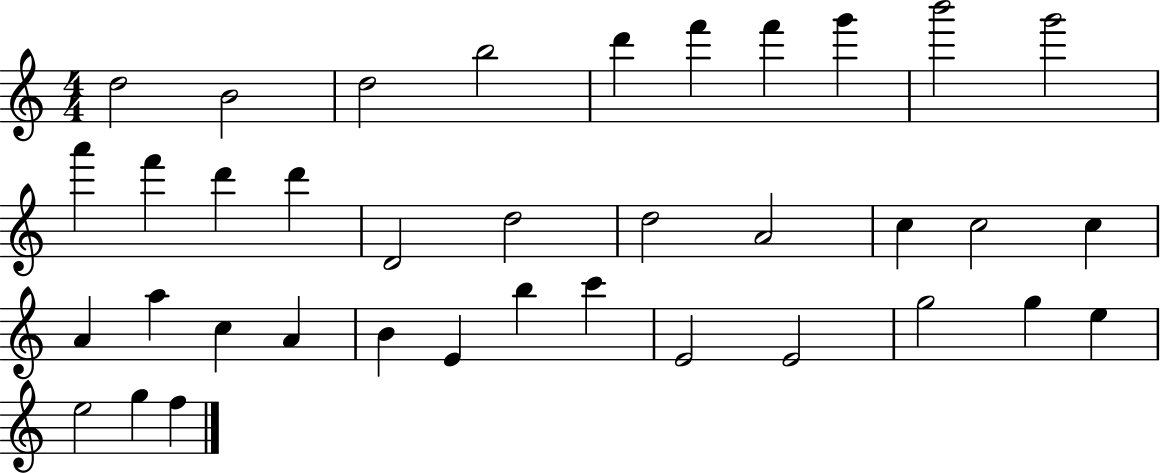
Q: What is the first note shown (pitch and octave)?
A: D5